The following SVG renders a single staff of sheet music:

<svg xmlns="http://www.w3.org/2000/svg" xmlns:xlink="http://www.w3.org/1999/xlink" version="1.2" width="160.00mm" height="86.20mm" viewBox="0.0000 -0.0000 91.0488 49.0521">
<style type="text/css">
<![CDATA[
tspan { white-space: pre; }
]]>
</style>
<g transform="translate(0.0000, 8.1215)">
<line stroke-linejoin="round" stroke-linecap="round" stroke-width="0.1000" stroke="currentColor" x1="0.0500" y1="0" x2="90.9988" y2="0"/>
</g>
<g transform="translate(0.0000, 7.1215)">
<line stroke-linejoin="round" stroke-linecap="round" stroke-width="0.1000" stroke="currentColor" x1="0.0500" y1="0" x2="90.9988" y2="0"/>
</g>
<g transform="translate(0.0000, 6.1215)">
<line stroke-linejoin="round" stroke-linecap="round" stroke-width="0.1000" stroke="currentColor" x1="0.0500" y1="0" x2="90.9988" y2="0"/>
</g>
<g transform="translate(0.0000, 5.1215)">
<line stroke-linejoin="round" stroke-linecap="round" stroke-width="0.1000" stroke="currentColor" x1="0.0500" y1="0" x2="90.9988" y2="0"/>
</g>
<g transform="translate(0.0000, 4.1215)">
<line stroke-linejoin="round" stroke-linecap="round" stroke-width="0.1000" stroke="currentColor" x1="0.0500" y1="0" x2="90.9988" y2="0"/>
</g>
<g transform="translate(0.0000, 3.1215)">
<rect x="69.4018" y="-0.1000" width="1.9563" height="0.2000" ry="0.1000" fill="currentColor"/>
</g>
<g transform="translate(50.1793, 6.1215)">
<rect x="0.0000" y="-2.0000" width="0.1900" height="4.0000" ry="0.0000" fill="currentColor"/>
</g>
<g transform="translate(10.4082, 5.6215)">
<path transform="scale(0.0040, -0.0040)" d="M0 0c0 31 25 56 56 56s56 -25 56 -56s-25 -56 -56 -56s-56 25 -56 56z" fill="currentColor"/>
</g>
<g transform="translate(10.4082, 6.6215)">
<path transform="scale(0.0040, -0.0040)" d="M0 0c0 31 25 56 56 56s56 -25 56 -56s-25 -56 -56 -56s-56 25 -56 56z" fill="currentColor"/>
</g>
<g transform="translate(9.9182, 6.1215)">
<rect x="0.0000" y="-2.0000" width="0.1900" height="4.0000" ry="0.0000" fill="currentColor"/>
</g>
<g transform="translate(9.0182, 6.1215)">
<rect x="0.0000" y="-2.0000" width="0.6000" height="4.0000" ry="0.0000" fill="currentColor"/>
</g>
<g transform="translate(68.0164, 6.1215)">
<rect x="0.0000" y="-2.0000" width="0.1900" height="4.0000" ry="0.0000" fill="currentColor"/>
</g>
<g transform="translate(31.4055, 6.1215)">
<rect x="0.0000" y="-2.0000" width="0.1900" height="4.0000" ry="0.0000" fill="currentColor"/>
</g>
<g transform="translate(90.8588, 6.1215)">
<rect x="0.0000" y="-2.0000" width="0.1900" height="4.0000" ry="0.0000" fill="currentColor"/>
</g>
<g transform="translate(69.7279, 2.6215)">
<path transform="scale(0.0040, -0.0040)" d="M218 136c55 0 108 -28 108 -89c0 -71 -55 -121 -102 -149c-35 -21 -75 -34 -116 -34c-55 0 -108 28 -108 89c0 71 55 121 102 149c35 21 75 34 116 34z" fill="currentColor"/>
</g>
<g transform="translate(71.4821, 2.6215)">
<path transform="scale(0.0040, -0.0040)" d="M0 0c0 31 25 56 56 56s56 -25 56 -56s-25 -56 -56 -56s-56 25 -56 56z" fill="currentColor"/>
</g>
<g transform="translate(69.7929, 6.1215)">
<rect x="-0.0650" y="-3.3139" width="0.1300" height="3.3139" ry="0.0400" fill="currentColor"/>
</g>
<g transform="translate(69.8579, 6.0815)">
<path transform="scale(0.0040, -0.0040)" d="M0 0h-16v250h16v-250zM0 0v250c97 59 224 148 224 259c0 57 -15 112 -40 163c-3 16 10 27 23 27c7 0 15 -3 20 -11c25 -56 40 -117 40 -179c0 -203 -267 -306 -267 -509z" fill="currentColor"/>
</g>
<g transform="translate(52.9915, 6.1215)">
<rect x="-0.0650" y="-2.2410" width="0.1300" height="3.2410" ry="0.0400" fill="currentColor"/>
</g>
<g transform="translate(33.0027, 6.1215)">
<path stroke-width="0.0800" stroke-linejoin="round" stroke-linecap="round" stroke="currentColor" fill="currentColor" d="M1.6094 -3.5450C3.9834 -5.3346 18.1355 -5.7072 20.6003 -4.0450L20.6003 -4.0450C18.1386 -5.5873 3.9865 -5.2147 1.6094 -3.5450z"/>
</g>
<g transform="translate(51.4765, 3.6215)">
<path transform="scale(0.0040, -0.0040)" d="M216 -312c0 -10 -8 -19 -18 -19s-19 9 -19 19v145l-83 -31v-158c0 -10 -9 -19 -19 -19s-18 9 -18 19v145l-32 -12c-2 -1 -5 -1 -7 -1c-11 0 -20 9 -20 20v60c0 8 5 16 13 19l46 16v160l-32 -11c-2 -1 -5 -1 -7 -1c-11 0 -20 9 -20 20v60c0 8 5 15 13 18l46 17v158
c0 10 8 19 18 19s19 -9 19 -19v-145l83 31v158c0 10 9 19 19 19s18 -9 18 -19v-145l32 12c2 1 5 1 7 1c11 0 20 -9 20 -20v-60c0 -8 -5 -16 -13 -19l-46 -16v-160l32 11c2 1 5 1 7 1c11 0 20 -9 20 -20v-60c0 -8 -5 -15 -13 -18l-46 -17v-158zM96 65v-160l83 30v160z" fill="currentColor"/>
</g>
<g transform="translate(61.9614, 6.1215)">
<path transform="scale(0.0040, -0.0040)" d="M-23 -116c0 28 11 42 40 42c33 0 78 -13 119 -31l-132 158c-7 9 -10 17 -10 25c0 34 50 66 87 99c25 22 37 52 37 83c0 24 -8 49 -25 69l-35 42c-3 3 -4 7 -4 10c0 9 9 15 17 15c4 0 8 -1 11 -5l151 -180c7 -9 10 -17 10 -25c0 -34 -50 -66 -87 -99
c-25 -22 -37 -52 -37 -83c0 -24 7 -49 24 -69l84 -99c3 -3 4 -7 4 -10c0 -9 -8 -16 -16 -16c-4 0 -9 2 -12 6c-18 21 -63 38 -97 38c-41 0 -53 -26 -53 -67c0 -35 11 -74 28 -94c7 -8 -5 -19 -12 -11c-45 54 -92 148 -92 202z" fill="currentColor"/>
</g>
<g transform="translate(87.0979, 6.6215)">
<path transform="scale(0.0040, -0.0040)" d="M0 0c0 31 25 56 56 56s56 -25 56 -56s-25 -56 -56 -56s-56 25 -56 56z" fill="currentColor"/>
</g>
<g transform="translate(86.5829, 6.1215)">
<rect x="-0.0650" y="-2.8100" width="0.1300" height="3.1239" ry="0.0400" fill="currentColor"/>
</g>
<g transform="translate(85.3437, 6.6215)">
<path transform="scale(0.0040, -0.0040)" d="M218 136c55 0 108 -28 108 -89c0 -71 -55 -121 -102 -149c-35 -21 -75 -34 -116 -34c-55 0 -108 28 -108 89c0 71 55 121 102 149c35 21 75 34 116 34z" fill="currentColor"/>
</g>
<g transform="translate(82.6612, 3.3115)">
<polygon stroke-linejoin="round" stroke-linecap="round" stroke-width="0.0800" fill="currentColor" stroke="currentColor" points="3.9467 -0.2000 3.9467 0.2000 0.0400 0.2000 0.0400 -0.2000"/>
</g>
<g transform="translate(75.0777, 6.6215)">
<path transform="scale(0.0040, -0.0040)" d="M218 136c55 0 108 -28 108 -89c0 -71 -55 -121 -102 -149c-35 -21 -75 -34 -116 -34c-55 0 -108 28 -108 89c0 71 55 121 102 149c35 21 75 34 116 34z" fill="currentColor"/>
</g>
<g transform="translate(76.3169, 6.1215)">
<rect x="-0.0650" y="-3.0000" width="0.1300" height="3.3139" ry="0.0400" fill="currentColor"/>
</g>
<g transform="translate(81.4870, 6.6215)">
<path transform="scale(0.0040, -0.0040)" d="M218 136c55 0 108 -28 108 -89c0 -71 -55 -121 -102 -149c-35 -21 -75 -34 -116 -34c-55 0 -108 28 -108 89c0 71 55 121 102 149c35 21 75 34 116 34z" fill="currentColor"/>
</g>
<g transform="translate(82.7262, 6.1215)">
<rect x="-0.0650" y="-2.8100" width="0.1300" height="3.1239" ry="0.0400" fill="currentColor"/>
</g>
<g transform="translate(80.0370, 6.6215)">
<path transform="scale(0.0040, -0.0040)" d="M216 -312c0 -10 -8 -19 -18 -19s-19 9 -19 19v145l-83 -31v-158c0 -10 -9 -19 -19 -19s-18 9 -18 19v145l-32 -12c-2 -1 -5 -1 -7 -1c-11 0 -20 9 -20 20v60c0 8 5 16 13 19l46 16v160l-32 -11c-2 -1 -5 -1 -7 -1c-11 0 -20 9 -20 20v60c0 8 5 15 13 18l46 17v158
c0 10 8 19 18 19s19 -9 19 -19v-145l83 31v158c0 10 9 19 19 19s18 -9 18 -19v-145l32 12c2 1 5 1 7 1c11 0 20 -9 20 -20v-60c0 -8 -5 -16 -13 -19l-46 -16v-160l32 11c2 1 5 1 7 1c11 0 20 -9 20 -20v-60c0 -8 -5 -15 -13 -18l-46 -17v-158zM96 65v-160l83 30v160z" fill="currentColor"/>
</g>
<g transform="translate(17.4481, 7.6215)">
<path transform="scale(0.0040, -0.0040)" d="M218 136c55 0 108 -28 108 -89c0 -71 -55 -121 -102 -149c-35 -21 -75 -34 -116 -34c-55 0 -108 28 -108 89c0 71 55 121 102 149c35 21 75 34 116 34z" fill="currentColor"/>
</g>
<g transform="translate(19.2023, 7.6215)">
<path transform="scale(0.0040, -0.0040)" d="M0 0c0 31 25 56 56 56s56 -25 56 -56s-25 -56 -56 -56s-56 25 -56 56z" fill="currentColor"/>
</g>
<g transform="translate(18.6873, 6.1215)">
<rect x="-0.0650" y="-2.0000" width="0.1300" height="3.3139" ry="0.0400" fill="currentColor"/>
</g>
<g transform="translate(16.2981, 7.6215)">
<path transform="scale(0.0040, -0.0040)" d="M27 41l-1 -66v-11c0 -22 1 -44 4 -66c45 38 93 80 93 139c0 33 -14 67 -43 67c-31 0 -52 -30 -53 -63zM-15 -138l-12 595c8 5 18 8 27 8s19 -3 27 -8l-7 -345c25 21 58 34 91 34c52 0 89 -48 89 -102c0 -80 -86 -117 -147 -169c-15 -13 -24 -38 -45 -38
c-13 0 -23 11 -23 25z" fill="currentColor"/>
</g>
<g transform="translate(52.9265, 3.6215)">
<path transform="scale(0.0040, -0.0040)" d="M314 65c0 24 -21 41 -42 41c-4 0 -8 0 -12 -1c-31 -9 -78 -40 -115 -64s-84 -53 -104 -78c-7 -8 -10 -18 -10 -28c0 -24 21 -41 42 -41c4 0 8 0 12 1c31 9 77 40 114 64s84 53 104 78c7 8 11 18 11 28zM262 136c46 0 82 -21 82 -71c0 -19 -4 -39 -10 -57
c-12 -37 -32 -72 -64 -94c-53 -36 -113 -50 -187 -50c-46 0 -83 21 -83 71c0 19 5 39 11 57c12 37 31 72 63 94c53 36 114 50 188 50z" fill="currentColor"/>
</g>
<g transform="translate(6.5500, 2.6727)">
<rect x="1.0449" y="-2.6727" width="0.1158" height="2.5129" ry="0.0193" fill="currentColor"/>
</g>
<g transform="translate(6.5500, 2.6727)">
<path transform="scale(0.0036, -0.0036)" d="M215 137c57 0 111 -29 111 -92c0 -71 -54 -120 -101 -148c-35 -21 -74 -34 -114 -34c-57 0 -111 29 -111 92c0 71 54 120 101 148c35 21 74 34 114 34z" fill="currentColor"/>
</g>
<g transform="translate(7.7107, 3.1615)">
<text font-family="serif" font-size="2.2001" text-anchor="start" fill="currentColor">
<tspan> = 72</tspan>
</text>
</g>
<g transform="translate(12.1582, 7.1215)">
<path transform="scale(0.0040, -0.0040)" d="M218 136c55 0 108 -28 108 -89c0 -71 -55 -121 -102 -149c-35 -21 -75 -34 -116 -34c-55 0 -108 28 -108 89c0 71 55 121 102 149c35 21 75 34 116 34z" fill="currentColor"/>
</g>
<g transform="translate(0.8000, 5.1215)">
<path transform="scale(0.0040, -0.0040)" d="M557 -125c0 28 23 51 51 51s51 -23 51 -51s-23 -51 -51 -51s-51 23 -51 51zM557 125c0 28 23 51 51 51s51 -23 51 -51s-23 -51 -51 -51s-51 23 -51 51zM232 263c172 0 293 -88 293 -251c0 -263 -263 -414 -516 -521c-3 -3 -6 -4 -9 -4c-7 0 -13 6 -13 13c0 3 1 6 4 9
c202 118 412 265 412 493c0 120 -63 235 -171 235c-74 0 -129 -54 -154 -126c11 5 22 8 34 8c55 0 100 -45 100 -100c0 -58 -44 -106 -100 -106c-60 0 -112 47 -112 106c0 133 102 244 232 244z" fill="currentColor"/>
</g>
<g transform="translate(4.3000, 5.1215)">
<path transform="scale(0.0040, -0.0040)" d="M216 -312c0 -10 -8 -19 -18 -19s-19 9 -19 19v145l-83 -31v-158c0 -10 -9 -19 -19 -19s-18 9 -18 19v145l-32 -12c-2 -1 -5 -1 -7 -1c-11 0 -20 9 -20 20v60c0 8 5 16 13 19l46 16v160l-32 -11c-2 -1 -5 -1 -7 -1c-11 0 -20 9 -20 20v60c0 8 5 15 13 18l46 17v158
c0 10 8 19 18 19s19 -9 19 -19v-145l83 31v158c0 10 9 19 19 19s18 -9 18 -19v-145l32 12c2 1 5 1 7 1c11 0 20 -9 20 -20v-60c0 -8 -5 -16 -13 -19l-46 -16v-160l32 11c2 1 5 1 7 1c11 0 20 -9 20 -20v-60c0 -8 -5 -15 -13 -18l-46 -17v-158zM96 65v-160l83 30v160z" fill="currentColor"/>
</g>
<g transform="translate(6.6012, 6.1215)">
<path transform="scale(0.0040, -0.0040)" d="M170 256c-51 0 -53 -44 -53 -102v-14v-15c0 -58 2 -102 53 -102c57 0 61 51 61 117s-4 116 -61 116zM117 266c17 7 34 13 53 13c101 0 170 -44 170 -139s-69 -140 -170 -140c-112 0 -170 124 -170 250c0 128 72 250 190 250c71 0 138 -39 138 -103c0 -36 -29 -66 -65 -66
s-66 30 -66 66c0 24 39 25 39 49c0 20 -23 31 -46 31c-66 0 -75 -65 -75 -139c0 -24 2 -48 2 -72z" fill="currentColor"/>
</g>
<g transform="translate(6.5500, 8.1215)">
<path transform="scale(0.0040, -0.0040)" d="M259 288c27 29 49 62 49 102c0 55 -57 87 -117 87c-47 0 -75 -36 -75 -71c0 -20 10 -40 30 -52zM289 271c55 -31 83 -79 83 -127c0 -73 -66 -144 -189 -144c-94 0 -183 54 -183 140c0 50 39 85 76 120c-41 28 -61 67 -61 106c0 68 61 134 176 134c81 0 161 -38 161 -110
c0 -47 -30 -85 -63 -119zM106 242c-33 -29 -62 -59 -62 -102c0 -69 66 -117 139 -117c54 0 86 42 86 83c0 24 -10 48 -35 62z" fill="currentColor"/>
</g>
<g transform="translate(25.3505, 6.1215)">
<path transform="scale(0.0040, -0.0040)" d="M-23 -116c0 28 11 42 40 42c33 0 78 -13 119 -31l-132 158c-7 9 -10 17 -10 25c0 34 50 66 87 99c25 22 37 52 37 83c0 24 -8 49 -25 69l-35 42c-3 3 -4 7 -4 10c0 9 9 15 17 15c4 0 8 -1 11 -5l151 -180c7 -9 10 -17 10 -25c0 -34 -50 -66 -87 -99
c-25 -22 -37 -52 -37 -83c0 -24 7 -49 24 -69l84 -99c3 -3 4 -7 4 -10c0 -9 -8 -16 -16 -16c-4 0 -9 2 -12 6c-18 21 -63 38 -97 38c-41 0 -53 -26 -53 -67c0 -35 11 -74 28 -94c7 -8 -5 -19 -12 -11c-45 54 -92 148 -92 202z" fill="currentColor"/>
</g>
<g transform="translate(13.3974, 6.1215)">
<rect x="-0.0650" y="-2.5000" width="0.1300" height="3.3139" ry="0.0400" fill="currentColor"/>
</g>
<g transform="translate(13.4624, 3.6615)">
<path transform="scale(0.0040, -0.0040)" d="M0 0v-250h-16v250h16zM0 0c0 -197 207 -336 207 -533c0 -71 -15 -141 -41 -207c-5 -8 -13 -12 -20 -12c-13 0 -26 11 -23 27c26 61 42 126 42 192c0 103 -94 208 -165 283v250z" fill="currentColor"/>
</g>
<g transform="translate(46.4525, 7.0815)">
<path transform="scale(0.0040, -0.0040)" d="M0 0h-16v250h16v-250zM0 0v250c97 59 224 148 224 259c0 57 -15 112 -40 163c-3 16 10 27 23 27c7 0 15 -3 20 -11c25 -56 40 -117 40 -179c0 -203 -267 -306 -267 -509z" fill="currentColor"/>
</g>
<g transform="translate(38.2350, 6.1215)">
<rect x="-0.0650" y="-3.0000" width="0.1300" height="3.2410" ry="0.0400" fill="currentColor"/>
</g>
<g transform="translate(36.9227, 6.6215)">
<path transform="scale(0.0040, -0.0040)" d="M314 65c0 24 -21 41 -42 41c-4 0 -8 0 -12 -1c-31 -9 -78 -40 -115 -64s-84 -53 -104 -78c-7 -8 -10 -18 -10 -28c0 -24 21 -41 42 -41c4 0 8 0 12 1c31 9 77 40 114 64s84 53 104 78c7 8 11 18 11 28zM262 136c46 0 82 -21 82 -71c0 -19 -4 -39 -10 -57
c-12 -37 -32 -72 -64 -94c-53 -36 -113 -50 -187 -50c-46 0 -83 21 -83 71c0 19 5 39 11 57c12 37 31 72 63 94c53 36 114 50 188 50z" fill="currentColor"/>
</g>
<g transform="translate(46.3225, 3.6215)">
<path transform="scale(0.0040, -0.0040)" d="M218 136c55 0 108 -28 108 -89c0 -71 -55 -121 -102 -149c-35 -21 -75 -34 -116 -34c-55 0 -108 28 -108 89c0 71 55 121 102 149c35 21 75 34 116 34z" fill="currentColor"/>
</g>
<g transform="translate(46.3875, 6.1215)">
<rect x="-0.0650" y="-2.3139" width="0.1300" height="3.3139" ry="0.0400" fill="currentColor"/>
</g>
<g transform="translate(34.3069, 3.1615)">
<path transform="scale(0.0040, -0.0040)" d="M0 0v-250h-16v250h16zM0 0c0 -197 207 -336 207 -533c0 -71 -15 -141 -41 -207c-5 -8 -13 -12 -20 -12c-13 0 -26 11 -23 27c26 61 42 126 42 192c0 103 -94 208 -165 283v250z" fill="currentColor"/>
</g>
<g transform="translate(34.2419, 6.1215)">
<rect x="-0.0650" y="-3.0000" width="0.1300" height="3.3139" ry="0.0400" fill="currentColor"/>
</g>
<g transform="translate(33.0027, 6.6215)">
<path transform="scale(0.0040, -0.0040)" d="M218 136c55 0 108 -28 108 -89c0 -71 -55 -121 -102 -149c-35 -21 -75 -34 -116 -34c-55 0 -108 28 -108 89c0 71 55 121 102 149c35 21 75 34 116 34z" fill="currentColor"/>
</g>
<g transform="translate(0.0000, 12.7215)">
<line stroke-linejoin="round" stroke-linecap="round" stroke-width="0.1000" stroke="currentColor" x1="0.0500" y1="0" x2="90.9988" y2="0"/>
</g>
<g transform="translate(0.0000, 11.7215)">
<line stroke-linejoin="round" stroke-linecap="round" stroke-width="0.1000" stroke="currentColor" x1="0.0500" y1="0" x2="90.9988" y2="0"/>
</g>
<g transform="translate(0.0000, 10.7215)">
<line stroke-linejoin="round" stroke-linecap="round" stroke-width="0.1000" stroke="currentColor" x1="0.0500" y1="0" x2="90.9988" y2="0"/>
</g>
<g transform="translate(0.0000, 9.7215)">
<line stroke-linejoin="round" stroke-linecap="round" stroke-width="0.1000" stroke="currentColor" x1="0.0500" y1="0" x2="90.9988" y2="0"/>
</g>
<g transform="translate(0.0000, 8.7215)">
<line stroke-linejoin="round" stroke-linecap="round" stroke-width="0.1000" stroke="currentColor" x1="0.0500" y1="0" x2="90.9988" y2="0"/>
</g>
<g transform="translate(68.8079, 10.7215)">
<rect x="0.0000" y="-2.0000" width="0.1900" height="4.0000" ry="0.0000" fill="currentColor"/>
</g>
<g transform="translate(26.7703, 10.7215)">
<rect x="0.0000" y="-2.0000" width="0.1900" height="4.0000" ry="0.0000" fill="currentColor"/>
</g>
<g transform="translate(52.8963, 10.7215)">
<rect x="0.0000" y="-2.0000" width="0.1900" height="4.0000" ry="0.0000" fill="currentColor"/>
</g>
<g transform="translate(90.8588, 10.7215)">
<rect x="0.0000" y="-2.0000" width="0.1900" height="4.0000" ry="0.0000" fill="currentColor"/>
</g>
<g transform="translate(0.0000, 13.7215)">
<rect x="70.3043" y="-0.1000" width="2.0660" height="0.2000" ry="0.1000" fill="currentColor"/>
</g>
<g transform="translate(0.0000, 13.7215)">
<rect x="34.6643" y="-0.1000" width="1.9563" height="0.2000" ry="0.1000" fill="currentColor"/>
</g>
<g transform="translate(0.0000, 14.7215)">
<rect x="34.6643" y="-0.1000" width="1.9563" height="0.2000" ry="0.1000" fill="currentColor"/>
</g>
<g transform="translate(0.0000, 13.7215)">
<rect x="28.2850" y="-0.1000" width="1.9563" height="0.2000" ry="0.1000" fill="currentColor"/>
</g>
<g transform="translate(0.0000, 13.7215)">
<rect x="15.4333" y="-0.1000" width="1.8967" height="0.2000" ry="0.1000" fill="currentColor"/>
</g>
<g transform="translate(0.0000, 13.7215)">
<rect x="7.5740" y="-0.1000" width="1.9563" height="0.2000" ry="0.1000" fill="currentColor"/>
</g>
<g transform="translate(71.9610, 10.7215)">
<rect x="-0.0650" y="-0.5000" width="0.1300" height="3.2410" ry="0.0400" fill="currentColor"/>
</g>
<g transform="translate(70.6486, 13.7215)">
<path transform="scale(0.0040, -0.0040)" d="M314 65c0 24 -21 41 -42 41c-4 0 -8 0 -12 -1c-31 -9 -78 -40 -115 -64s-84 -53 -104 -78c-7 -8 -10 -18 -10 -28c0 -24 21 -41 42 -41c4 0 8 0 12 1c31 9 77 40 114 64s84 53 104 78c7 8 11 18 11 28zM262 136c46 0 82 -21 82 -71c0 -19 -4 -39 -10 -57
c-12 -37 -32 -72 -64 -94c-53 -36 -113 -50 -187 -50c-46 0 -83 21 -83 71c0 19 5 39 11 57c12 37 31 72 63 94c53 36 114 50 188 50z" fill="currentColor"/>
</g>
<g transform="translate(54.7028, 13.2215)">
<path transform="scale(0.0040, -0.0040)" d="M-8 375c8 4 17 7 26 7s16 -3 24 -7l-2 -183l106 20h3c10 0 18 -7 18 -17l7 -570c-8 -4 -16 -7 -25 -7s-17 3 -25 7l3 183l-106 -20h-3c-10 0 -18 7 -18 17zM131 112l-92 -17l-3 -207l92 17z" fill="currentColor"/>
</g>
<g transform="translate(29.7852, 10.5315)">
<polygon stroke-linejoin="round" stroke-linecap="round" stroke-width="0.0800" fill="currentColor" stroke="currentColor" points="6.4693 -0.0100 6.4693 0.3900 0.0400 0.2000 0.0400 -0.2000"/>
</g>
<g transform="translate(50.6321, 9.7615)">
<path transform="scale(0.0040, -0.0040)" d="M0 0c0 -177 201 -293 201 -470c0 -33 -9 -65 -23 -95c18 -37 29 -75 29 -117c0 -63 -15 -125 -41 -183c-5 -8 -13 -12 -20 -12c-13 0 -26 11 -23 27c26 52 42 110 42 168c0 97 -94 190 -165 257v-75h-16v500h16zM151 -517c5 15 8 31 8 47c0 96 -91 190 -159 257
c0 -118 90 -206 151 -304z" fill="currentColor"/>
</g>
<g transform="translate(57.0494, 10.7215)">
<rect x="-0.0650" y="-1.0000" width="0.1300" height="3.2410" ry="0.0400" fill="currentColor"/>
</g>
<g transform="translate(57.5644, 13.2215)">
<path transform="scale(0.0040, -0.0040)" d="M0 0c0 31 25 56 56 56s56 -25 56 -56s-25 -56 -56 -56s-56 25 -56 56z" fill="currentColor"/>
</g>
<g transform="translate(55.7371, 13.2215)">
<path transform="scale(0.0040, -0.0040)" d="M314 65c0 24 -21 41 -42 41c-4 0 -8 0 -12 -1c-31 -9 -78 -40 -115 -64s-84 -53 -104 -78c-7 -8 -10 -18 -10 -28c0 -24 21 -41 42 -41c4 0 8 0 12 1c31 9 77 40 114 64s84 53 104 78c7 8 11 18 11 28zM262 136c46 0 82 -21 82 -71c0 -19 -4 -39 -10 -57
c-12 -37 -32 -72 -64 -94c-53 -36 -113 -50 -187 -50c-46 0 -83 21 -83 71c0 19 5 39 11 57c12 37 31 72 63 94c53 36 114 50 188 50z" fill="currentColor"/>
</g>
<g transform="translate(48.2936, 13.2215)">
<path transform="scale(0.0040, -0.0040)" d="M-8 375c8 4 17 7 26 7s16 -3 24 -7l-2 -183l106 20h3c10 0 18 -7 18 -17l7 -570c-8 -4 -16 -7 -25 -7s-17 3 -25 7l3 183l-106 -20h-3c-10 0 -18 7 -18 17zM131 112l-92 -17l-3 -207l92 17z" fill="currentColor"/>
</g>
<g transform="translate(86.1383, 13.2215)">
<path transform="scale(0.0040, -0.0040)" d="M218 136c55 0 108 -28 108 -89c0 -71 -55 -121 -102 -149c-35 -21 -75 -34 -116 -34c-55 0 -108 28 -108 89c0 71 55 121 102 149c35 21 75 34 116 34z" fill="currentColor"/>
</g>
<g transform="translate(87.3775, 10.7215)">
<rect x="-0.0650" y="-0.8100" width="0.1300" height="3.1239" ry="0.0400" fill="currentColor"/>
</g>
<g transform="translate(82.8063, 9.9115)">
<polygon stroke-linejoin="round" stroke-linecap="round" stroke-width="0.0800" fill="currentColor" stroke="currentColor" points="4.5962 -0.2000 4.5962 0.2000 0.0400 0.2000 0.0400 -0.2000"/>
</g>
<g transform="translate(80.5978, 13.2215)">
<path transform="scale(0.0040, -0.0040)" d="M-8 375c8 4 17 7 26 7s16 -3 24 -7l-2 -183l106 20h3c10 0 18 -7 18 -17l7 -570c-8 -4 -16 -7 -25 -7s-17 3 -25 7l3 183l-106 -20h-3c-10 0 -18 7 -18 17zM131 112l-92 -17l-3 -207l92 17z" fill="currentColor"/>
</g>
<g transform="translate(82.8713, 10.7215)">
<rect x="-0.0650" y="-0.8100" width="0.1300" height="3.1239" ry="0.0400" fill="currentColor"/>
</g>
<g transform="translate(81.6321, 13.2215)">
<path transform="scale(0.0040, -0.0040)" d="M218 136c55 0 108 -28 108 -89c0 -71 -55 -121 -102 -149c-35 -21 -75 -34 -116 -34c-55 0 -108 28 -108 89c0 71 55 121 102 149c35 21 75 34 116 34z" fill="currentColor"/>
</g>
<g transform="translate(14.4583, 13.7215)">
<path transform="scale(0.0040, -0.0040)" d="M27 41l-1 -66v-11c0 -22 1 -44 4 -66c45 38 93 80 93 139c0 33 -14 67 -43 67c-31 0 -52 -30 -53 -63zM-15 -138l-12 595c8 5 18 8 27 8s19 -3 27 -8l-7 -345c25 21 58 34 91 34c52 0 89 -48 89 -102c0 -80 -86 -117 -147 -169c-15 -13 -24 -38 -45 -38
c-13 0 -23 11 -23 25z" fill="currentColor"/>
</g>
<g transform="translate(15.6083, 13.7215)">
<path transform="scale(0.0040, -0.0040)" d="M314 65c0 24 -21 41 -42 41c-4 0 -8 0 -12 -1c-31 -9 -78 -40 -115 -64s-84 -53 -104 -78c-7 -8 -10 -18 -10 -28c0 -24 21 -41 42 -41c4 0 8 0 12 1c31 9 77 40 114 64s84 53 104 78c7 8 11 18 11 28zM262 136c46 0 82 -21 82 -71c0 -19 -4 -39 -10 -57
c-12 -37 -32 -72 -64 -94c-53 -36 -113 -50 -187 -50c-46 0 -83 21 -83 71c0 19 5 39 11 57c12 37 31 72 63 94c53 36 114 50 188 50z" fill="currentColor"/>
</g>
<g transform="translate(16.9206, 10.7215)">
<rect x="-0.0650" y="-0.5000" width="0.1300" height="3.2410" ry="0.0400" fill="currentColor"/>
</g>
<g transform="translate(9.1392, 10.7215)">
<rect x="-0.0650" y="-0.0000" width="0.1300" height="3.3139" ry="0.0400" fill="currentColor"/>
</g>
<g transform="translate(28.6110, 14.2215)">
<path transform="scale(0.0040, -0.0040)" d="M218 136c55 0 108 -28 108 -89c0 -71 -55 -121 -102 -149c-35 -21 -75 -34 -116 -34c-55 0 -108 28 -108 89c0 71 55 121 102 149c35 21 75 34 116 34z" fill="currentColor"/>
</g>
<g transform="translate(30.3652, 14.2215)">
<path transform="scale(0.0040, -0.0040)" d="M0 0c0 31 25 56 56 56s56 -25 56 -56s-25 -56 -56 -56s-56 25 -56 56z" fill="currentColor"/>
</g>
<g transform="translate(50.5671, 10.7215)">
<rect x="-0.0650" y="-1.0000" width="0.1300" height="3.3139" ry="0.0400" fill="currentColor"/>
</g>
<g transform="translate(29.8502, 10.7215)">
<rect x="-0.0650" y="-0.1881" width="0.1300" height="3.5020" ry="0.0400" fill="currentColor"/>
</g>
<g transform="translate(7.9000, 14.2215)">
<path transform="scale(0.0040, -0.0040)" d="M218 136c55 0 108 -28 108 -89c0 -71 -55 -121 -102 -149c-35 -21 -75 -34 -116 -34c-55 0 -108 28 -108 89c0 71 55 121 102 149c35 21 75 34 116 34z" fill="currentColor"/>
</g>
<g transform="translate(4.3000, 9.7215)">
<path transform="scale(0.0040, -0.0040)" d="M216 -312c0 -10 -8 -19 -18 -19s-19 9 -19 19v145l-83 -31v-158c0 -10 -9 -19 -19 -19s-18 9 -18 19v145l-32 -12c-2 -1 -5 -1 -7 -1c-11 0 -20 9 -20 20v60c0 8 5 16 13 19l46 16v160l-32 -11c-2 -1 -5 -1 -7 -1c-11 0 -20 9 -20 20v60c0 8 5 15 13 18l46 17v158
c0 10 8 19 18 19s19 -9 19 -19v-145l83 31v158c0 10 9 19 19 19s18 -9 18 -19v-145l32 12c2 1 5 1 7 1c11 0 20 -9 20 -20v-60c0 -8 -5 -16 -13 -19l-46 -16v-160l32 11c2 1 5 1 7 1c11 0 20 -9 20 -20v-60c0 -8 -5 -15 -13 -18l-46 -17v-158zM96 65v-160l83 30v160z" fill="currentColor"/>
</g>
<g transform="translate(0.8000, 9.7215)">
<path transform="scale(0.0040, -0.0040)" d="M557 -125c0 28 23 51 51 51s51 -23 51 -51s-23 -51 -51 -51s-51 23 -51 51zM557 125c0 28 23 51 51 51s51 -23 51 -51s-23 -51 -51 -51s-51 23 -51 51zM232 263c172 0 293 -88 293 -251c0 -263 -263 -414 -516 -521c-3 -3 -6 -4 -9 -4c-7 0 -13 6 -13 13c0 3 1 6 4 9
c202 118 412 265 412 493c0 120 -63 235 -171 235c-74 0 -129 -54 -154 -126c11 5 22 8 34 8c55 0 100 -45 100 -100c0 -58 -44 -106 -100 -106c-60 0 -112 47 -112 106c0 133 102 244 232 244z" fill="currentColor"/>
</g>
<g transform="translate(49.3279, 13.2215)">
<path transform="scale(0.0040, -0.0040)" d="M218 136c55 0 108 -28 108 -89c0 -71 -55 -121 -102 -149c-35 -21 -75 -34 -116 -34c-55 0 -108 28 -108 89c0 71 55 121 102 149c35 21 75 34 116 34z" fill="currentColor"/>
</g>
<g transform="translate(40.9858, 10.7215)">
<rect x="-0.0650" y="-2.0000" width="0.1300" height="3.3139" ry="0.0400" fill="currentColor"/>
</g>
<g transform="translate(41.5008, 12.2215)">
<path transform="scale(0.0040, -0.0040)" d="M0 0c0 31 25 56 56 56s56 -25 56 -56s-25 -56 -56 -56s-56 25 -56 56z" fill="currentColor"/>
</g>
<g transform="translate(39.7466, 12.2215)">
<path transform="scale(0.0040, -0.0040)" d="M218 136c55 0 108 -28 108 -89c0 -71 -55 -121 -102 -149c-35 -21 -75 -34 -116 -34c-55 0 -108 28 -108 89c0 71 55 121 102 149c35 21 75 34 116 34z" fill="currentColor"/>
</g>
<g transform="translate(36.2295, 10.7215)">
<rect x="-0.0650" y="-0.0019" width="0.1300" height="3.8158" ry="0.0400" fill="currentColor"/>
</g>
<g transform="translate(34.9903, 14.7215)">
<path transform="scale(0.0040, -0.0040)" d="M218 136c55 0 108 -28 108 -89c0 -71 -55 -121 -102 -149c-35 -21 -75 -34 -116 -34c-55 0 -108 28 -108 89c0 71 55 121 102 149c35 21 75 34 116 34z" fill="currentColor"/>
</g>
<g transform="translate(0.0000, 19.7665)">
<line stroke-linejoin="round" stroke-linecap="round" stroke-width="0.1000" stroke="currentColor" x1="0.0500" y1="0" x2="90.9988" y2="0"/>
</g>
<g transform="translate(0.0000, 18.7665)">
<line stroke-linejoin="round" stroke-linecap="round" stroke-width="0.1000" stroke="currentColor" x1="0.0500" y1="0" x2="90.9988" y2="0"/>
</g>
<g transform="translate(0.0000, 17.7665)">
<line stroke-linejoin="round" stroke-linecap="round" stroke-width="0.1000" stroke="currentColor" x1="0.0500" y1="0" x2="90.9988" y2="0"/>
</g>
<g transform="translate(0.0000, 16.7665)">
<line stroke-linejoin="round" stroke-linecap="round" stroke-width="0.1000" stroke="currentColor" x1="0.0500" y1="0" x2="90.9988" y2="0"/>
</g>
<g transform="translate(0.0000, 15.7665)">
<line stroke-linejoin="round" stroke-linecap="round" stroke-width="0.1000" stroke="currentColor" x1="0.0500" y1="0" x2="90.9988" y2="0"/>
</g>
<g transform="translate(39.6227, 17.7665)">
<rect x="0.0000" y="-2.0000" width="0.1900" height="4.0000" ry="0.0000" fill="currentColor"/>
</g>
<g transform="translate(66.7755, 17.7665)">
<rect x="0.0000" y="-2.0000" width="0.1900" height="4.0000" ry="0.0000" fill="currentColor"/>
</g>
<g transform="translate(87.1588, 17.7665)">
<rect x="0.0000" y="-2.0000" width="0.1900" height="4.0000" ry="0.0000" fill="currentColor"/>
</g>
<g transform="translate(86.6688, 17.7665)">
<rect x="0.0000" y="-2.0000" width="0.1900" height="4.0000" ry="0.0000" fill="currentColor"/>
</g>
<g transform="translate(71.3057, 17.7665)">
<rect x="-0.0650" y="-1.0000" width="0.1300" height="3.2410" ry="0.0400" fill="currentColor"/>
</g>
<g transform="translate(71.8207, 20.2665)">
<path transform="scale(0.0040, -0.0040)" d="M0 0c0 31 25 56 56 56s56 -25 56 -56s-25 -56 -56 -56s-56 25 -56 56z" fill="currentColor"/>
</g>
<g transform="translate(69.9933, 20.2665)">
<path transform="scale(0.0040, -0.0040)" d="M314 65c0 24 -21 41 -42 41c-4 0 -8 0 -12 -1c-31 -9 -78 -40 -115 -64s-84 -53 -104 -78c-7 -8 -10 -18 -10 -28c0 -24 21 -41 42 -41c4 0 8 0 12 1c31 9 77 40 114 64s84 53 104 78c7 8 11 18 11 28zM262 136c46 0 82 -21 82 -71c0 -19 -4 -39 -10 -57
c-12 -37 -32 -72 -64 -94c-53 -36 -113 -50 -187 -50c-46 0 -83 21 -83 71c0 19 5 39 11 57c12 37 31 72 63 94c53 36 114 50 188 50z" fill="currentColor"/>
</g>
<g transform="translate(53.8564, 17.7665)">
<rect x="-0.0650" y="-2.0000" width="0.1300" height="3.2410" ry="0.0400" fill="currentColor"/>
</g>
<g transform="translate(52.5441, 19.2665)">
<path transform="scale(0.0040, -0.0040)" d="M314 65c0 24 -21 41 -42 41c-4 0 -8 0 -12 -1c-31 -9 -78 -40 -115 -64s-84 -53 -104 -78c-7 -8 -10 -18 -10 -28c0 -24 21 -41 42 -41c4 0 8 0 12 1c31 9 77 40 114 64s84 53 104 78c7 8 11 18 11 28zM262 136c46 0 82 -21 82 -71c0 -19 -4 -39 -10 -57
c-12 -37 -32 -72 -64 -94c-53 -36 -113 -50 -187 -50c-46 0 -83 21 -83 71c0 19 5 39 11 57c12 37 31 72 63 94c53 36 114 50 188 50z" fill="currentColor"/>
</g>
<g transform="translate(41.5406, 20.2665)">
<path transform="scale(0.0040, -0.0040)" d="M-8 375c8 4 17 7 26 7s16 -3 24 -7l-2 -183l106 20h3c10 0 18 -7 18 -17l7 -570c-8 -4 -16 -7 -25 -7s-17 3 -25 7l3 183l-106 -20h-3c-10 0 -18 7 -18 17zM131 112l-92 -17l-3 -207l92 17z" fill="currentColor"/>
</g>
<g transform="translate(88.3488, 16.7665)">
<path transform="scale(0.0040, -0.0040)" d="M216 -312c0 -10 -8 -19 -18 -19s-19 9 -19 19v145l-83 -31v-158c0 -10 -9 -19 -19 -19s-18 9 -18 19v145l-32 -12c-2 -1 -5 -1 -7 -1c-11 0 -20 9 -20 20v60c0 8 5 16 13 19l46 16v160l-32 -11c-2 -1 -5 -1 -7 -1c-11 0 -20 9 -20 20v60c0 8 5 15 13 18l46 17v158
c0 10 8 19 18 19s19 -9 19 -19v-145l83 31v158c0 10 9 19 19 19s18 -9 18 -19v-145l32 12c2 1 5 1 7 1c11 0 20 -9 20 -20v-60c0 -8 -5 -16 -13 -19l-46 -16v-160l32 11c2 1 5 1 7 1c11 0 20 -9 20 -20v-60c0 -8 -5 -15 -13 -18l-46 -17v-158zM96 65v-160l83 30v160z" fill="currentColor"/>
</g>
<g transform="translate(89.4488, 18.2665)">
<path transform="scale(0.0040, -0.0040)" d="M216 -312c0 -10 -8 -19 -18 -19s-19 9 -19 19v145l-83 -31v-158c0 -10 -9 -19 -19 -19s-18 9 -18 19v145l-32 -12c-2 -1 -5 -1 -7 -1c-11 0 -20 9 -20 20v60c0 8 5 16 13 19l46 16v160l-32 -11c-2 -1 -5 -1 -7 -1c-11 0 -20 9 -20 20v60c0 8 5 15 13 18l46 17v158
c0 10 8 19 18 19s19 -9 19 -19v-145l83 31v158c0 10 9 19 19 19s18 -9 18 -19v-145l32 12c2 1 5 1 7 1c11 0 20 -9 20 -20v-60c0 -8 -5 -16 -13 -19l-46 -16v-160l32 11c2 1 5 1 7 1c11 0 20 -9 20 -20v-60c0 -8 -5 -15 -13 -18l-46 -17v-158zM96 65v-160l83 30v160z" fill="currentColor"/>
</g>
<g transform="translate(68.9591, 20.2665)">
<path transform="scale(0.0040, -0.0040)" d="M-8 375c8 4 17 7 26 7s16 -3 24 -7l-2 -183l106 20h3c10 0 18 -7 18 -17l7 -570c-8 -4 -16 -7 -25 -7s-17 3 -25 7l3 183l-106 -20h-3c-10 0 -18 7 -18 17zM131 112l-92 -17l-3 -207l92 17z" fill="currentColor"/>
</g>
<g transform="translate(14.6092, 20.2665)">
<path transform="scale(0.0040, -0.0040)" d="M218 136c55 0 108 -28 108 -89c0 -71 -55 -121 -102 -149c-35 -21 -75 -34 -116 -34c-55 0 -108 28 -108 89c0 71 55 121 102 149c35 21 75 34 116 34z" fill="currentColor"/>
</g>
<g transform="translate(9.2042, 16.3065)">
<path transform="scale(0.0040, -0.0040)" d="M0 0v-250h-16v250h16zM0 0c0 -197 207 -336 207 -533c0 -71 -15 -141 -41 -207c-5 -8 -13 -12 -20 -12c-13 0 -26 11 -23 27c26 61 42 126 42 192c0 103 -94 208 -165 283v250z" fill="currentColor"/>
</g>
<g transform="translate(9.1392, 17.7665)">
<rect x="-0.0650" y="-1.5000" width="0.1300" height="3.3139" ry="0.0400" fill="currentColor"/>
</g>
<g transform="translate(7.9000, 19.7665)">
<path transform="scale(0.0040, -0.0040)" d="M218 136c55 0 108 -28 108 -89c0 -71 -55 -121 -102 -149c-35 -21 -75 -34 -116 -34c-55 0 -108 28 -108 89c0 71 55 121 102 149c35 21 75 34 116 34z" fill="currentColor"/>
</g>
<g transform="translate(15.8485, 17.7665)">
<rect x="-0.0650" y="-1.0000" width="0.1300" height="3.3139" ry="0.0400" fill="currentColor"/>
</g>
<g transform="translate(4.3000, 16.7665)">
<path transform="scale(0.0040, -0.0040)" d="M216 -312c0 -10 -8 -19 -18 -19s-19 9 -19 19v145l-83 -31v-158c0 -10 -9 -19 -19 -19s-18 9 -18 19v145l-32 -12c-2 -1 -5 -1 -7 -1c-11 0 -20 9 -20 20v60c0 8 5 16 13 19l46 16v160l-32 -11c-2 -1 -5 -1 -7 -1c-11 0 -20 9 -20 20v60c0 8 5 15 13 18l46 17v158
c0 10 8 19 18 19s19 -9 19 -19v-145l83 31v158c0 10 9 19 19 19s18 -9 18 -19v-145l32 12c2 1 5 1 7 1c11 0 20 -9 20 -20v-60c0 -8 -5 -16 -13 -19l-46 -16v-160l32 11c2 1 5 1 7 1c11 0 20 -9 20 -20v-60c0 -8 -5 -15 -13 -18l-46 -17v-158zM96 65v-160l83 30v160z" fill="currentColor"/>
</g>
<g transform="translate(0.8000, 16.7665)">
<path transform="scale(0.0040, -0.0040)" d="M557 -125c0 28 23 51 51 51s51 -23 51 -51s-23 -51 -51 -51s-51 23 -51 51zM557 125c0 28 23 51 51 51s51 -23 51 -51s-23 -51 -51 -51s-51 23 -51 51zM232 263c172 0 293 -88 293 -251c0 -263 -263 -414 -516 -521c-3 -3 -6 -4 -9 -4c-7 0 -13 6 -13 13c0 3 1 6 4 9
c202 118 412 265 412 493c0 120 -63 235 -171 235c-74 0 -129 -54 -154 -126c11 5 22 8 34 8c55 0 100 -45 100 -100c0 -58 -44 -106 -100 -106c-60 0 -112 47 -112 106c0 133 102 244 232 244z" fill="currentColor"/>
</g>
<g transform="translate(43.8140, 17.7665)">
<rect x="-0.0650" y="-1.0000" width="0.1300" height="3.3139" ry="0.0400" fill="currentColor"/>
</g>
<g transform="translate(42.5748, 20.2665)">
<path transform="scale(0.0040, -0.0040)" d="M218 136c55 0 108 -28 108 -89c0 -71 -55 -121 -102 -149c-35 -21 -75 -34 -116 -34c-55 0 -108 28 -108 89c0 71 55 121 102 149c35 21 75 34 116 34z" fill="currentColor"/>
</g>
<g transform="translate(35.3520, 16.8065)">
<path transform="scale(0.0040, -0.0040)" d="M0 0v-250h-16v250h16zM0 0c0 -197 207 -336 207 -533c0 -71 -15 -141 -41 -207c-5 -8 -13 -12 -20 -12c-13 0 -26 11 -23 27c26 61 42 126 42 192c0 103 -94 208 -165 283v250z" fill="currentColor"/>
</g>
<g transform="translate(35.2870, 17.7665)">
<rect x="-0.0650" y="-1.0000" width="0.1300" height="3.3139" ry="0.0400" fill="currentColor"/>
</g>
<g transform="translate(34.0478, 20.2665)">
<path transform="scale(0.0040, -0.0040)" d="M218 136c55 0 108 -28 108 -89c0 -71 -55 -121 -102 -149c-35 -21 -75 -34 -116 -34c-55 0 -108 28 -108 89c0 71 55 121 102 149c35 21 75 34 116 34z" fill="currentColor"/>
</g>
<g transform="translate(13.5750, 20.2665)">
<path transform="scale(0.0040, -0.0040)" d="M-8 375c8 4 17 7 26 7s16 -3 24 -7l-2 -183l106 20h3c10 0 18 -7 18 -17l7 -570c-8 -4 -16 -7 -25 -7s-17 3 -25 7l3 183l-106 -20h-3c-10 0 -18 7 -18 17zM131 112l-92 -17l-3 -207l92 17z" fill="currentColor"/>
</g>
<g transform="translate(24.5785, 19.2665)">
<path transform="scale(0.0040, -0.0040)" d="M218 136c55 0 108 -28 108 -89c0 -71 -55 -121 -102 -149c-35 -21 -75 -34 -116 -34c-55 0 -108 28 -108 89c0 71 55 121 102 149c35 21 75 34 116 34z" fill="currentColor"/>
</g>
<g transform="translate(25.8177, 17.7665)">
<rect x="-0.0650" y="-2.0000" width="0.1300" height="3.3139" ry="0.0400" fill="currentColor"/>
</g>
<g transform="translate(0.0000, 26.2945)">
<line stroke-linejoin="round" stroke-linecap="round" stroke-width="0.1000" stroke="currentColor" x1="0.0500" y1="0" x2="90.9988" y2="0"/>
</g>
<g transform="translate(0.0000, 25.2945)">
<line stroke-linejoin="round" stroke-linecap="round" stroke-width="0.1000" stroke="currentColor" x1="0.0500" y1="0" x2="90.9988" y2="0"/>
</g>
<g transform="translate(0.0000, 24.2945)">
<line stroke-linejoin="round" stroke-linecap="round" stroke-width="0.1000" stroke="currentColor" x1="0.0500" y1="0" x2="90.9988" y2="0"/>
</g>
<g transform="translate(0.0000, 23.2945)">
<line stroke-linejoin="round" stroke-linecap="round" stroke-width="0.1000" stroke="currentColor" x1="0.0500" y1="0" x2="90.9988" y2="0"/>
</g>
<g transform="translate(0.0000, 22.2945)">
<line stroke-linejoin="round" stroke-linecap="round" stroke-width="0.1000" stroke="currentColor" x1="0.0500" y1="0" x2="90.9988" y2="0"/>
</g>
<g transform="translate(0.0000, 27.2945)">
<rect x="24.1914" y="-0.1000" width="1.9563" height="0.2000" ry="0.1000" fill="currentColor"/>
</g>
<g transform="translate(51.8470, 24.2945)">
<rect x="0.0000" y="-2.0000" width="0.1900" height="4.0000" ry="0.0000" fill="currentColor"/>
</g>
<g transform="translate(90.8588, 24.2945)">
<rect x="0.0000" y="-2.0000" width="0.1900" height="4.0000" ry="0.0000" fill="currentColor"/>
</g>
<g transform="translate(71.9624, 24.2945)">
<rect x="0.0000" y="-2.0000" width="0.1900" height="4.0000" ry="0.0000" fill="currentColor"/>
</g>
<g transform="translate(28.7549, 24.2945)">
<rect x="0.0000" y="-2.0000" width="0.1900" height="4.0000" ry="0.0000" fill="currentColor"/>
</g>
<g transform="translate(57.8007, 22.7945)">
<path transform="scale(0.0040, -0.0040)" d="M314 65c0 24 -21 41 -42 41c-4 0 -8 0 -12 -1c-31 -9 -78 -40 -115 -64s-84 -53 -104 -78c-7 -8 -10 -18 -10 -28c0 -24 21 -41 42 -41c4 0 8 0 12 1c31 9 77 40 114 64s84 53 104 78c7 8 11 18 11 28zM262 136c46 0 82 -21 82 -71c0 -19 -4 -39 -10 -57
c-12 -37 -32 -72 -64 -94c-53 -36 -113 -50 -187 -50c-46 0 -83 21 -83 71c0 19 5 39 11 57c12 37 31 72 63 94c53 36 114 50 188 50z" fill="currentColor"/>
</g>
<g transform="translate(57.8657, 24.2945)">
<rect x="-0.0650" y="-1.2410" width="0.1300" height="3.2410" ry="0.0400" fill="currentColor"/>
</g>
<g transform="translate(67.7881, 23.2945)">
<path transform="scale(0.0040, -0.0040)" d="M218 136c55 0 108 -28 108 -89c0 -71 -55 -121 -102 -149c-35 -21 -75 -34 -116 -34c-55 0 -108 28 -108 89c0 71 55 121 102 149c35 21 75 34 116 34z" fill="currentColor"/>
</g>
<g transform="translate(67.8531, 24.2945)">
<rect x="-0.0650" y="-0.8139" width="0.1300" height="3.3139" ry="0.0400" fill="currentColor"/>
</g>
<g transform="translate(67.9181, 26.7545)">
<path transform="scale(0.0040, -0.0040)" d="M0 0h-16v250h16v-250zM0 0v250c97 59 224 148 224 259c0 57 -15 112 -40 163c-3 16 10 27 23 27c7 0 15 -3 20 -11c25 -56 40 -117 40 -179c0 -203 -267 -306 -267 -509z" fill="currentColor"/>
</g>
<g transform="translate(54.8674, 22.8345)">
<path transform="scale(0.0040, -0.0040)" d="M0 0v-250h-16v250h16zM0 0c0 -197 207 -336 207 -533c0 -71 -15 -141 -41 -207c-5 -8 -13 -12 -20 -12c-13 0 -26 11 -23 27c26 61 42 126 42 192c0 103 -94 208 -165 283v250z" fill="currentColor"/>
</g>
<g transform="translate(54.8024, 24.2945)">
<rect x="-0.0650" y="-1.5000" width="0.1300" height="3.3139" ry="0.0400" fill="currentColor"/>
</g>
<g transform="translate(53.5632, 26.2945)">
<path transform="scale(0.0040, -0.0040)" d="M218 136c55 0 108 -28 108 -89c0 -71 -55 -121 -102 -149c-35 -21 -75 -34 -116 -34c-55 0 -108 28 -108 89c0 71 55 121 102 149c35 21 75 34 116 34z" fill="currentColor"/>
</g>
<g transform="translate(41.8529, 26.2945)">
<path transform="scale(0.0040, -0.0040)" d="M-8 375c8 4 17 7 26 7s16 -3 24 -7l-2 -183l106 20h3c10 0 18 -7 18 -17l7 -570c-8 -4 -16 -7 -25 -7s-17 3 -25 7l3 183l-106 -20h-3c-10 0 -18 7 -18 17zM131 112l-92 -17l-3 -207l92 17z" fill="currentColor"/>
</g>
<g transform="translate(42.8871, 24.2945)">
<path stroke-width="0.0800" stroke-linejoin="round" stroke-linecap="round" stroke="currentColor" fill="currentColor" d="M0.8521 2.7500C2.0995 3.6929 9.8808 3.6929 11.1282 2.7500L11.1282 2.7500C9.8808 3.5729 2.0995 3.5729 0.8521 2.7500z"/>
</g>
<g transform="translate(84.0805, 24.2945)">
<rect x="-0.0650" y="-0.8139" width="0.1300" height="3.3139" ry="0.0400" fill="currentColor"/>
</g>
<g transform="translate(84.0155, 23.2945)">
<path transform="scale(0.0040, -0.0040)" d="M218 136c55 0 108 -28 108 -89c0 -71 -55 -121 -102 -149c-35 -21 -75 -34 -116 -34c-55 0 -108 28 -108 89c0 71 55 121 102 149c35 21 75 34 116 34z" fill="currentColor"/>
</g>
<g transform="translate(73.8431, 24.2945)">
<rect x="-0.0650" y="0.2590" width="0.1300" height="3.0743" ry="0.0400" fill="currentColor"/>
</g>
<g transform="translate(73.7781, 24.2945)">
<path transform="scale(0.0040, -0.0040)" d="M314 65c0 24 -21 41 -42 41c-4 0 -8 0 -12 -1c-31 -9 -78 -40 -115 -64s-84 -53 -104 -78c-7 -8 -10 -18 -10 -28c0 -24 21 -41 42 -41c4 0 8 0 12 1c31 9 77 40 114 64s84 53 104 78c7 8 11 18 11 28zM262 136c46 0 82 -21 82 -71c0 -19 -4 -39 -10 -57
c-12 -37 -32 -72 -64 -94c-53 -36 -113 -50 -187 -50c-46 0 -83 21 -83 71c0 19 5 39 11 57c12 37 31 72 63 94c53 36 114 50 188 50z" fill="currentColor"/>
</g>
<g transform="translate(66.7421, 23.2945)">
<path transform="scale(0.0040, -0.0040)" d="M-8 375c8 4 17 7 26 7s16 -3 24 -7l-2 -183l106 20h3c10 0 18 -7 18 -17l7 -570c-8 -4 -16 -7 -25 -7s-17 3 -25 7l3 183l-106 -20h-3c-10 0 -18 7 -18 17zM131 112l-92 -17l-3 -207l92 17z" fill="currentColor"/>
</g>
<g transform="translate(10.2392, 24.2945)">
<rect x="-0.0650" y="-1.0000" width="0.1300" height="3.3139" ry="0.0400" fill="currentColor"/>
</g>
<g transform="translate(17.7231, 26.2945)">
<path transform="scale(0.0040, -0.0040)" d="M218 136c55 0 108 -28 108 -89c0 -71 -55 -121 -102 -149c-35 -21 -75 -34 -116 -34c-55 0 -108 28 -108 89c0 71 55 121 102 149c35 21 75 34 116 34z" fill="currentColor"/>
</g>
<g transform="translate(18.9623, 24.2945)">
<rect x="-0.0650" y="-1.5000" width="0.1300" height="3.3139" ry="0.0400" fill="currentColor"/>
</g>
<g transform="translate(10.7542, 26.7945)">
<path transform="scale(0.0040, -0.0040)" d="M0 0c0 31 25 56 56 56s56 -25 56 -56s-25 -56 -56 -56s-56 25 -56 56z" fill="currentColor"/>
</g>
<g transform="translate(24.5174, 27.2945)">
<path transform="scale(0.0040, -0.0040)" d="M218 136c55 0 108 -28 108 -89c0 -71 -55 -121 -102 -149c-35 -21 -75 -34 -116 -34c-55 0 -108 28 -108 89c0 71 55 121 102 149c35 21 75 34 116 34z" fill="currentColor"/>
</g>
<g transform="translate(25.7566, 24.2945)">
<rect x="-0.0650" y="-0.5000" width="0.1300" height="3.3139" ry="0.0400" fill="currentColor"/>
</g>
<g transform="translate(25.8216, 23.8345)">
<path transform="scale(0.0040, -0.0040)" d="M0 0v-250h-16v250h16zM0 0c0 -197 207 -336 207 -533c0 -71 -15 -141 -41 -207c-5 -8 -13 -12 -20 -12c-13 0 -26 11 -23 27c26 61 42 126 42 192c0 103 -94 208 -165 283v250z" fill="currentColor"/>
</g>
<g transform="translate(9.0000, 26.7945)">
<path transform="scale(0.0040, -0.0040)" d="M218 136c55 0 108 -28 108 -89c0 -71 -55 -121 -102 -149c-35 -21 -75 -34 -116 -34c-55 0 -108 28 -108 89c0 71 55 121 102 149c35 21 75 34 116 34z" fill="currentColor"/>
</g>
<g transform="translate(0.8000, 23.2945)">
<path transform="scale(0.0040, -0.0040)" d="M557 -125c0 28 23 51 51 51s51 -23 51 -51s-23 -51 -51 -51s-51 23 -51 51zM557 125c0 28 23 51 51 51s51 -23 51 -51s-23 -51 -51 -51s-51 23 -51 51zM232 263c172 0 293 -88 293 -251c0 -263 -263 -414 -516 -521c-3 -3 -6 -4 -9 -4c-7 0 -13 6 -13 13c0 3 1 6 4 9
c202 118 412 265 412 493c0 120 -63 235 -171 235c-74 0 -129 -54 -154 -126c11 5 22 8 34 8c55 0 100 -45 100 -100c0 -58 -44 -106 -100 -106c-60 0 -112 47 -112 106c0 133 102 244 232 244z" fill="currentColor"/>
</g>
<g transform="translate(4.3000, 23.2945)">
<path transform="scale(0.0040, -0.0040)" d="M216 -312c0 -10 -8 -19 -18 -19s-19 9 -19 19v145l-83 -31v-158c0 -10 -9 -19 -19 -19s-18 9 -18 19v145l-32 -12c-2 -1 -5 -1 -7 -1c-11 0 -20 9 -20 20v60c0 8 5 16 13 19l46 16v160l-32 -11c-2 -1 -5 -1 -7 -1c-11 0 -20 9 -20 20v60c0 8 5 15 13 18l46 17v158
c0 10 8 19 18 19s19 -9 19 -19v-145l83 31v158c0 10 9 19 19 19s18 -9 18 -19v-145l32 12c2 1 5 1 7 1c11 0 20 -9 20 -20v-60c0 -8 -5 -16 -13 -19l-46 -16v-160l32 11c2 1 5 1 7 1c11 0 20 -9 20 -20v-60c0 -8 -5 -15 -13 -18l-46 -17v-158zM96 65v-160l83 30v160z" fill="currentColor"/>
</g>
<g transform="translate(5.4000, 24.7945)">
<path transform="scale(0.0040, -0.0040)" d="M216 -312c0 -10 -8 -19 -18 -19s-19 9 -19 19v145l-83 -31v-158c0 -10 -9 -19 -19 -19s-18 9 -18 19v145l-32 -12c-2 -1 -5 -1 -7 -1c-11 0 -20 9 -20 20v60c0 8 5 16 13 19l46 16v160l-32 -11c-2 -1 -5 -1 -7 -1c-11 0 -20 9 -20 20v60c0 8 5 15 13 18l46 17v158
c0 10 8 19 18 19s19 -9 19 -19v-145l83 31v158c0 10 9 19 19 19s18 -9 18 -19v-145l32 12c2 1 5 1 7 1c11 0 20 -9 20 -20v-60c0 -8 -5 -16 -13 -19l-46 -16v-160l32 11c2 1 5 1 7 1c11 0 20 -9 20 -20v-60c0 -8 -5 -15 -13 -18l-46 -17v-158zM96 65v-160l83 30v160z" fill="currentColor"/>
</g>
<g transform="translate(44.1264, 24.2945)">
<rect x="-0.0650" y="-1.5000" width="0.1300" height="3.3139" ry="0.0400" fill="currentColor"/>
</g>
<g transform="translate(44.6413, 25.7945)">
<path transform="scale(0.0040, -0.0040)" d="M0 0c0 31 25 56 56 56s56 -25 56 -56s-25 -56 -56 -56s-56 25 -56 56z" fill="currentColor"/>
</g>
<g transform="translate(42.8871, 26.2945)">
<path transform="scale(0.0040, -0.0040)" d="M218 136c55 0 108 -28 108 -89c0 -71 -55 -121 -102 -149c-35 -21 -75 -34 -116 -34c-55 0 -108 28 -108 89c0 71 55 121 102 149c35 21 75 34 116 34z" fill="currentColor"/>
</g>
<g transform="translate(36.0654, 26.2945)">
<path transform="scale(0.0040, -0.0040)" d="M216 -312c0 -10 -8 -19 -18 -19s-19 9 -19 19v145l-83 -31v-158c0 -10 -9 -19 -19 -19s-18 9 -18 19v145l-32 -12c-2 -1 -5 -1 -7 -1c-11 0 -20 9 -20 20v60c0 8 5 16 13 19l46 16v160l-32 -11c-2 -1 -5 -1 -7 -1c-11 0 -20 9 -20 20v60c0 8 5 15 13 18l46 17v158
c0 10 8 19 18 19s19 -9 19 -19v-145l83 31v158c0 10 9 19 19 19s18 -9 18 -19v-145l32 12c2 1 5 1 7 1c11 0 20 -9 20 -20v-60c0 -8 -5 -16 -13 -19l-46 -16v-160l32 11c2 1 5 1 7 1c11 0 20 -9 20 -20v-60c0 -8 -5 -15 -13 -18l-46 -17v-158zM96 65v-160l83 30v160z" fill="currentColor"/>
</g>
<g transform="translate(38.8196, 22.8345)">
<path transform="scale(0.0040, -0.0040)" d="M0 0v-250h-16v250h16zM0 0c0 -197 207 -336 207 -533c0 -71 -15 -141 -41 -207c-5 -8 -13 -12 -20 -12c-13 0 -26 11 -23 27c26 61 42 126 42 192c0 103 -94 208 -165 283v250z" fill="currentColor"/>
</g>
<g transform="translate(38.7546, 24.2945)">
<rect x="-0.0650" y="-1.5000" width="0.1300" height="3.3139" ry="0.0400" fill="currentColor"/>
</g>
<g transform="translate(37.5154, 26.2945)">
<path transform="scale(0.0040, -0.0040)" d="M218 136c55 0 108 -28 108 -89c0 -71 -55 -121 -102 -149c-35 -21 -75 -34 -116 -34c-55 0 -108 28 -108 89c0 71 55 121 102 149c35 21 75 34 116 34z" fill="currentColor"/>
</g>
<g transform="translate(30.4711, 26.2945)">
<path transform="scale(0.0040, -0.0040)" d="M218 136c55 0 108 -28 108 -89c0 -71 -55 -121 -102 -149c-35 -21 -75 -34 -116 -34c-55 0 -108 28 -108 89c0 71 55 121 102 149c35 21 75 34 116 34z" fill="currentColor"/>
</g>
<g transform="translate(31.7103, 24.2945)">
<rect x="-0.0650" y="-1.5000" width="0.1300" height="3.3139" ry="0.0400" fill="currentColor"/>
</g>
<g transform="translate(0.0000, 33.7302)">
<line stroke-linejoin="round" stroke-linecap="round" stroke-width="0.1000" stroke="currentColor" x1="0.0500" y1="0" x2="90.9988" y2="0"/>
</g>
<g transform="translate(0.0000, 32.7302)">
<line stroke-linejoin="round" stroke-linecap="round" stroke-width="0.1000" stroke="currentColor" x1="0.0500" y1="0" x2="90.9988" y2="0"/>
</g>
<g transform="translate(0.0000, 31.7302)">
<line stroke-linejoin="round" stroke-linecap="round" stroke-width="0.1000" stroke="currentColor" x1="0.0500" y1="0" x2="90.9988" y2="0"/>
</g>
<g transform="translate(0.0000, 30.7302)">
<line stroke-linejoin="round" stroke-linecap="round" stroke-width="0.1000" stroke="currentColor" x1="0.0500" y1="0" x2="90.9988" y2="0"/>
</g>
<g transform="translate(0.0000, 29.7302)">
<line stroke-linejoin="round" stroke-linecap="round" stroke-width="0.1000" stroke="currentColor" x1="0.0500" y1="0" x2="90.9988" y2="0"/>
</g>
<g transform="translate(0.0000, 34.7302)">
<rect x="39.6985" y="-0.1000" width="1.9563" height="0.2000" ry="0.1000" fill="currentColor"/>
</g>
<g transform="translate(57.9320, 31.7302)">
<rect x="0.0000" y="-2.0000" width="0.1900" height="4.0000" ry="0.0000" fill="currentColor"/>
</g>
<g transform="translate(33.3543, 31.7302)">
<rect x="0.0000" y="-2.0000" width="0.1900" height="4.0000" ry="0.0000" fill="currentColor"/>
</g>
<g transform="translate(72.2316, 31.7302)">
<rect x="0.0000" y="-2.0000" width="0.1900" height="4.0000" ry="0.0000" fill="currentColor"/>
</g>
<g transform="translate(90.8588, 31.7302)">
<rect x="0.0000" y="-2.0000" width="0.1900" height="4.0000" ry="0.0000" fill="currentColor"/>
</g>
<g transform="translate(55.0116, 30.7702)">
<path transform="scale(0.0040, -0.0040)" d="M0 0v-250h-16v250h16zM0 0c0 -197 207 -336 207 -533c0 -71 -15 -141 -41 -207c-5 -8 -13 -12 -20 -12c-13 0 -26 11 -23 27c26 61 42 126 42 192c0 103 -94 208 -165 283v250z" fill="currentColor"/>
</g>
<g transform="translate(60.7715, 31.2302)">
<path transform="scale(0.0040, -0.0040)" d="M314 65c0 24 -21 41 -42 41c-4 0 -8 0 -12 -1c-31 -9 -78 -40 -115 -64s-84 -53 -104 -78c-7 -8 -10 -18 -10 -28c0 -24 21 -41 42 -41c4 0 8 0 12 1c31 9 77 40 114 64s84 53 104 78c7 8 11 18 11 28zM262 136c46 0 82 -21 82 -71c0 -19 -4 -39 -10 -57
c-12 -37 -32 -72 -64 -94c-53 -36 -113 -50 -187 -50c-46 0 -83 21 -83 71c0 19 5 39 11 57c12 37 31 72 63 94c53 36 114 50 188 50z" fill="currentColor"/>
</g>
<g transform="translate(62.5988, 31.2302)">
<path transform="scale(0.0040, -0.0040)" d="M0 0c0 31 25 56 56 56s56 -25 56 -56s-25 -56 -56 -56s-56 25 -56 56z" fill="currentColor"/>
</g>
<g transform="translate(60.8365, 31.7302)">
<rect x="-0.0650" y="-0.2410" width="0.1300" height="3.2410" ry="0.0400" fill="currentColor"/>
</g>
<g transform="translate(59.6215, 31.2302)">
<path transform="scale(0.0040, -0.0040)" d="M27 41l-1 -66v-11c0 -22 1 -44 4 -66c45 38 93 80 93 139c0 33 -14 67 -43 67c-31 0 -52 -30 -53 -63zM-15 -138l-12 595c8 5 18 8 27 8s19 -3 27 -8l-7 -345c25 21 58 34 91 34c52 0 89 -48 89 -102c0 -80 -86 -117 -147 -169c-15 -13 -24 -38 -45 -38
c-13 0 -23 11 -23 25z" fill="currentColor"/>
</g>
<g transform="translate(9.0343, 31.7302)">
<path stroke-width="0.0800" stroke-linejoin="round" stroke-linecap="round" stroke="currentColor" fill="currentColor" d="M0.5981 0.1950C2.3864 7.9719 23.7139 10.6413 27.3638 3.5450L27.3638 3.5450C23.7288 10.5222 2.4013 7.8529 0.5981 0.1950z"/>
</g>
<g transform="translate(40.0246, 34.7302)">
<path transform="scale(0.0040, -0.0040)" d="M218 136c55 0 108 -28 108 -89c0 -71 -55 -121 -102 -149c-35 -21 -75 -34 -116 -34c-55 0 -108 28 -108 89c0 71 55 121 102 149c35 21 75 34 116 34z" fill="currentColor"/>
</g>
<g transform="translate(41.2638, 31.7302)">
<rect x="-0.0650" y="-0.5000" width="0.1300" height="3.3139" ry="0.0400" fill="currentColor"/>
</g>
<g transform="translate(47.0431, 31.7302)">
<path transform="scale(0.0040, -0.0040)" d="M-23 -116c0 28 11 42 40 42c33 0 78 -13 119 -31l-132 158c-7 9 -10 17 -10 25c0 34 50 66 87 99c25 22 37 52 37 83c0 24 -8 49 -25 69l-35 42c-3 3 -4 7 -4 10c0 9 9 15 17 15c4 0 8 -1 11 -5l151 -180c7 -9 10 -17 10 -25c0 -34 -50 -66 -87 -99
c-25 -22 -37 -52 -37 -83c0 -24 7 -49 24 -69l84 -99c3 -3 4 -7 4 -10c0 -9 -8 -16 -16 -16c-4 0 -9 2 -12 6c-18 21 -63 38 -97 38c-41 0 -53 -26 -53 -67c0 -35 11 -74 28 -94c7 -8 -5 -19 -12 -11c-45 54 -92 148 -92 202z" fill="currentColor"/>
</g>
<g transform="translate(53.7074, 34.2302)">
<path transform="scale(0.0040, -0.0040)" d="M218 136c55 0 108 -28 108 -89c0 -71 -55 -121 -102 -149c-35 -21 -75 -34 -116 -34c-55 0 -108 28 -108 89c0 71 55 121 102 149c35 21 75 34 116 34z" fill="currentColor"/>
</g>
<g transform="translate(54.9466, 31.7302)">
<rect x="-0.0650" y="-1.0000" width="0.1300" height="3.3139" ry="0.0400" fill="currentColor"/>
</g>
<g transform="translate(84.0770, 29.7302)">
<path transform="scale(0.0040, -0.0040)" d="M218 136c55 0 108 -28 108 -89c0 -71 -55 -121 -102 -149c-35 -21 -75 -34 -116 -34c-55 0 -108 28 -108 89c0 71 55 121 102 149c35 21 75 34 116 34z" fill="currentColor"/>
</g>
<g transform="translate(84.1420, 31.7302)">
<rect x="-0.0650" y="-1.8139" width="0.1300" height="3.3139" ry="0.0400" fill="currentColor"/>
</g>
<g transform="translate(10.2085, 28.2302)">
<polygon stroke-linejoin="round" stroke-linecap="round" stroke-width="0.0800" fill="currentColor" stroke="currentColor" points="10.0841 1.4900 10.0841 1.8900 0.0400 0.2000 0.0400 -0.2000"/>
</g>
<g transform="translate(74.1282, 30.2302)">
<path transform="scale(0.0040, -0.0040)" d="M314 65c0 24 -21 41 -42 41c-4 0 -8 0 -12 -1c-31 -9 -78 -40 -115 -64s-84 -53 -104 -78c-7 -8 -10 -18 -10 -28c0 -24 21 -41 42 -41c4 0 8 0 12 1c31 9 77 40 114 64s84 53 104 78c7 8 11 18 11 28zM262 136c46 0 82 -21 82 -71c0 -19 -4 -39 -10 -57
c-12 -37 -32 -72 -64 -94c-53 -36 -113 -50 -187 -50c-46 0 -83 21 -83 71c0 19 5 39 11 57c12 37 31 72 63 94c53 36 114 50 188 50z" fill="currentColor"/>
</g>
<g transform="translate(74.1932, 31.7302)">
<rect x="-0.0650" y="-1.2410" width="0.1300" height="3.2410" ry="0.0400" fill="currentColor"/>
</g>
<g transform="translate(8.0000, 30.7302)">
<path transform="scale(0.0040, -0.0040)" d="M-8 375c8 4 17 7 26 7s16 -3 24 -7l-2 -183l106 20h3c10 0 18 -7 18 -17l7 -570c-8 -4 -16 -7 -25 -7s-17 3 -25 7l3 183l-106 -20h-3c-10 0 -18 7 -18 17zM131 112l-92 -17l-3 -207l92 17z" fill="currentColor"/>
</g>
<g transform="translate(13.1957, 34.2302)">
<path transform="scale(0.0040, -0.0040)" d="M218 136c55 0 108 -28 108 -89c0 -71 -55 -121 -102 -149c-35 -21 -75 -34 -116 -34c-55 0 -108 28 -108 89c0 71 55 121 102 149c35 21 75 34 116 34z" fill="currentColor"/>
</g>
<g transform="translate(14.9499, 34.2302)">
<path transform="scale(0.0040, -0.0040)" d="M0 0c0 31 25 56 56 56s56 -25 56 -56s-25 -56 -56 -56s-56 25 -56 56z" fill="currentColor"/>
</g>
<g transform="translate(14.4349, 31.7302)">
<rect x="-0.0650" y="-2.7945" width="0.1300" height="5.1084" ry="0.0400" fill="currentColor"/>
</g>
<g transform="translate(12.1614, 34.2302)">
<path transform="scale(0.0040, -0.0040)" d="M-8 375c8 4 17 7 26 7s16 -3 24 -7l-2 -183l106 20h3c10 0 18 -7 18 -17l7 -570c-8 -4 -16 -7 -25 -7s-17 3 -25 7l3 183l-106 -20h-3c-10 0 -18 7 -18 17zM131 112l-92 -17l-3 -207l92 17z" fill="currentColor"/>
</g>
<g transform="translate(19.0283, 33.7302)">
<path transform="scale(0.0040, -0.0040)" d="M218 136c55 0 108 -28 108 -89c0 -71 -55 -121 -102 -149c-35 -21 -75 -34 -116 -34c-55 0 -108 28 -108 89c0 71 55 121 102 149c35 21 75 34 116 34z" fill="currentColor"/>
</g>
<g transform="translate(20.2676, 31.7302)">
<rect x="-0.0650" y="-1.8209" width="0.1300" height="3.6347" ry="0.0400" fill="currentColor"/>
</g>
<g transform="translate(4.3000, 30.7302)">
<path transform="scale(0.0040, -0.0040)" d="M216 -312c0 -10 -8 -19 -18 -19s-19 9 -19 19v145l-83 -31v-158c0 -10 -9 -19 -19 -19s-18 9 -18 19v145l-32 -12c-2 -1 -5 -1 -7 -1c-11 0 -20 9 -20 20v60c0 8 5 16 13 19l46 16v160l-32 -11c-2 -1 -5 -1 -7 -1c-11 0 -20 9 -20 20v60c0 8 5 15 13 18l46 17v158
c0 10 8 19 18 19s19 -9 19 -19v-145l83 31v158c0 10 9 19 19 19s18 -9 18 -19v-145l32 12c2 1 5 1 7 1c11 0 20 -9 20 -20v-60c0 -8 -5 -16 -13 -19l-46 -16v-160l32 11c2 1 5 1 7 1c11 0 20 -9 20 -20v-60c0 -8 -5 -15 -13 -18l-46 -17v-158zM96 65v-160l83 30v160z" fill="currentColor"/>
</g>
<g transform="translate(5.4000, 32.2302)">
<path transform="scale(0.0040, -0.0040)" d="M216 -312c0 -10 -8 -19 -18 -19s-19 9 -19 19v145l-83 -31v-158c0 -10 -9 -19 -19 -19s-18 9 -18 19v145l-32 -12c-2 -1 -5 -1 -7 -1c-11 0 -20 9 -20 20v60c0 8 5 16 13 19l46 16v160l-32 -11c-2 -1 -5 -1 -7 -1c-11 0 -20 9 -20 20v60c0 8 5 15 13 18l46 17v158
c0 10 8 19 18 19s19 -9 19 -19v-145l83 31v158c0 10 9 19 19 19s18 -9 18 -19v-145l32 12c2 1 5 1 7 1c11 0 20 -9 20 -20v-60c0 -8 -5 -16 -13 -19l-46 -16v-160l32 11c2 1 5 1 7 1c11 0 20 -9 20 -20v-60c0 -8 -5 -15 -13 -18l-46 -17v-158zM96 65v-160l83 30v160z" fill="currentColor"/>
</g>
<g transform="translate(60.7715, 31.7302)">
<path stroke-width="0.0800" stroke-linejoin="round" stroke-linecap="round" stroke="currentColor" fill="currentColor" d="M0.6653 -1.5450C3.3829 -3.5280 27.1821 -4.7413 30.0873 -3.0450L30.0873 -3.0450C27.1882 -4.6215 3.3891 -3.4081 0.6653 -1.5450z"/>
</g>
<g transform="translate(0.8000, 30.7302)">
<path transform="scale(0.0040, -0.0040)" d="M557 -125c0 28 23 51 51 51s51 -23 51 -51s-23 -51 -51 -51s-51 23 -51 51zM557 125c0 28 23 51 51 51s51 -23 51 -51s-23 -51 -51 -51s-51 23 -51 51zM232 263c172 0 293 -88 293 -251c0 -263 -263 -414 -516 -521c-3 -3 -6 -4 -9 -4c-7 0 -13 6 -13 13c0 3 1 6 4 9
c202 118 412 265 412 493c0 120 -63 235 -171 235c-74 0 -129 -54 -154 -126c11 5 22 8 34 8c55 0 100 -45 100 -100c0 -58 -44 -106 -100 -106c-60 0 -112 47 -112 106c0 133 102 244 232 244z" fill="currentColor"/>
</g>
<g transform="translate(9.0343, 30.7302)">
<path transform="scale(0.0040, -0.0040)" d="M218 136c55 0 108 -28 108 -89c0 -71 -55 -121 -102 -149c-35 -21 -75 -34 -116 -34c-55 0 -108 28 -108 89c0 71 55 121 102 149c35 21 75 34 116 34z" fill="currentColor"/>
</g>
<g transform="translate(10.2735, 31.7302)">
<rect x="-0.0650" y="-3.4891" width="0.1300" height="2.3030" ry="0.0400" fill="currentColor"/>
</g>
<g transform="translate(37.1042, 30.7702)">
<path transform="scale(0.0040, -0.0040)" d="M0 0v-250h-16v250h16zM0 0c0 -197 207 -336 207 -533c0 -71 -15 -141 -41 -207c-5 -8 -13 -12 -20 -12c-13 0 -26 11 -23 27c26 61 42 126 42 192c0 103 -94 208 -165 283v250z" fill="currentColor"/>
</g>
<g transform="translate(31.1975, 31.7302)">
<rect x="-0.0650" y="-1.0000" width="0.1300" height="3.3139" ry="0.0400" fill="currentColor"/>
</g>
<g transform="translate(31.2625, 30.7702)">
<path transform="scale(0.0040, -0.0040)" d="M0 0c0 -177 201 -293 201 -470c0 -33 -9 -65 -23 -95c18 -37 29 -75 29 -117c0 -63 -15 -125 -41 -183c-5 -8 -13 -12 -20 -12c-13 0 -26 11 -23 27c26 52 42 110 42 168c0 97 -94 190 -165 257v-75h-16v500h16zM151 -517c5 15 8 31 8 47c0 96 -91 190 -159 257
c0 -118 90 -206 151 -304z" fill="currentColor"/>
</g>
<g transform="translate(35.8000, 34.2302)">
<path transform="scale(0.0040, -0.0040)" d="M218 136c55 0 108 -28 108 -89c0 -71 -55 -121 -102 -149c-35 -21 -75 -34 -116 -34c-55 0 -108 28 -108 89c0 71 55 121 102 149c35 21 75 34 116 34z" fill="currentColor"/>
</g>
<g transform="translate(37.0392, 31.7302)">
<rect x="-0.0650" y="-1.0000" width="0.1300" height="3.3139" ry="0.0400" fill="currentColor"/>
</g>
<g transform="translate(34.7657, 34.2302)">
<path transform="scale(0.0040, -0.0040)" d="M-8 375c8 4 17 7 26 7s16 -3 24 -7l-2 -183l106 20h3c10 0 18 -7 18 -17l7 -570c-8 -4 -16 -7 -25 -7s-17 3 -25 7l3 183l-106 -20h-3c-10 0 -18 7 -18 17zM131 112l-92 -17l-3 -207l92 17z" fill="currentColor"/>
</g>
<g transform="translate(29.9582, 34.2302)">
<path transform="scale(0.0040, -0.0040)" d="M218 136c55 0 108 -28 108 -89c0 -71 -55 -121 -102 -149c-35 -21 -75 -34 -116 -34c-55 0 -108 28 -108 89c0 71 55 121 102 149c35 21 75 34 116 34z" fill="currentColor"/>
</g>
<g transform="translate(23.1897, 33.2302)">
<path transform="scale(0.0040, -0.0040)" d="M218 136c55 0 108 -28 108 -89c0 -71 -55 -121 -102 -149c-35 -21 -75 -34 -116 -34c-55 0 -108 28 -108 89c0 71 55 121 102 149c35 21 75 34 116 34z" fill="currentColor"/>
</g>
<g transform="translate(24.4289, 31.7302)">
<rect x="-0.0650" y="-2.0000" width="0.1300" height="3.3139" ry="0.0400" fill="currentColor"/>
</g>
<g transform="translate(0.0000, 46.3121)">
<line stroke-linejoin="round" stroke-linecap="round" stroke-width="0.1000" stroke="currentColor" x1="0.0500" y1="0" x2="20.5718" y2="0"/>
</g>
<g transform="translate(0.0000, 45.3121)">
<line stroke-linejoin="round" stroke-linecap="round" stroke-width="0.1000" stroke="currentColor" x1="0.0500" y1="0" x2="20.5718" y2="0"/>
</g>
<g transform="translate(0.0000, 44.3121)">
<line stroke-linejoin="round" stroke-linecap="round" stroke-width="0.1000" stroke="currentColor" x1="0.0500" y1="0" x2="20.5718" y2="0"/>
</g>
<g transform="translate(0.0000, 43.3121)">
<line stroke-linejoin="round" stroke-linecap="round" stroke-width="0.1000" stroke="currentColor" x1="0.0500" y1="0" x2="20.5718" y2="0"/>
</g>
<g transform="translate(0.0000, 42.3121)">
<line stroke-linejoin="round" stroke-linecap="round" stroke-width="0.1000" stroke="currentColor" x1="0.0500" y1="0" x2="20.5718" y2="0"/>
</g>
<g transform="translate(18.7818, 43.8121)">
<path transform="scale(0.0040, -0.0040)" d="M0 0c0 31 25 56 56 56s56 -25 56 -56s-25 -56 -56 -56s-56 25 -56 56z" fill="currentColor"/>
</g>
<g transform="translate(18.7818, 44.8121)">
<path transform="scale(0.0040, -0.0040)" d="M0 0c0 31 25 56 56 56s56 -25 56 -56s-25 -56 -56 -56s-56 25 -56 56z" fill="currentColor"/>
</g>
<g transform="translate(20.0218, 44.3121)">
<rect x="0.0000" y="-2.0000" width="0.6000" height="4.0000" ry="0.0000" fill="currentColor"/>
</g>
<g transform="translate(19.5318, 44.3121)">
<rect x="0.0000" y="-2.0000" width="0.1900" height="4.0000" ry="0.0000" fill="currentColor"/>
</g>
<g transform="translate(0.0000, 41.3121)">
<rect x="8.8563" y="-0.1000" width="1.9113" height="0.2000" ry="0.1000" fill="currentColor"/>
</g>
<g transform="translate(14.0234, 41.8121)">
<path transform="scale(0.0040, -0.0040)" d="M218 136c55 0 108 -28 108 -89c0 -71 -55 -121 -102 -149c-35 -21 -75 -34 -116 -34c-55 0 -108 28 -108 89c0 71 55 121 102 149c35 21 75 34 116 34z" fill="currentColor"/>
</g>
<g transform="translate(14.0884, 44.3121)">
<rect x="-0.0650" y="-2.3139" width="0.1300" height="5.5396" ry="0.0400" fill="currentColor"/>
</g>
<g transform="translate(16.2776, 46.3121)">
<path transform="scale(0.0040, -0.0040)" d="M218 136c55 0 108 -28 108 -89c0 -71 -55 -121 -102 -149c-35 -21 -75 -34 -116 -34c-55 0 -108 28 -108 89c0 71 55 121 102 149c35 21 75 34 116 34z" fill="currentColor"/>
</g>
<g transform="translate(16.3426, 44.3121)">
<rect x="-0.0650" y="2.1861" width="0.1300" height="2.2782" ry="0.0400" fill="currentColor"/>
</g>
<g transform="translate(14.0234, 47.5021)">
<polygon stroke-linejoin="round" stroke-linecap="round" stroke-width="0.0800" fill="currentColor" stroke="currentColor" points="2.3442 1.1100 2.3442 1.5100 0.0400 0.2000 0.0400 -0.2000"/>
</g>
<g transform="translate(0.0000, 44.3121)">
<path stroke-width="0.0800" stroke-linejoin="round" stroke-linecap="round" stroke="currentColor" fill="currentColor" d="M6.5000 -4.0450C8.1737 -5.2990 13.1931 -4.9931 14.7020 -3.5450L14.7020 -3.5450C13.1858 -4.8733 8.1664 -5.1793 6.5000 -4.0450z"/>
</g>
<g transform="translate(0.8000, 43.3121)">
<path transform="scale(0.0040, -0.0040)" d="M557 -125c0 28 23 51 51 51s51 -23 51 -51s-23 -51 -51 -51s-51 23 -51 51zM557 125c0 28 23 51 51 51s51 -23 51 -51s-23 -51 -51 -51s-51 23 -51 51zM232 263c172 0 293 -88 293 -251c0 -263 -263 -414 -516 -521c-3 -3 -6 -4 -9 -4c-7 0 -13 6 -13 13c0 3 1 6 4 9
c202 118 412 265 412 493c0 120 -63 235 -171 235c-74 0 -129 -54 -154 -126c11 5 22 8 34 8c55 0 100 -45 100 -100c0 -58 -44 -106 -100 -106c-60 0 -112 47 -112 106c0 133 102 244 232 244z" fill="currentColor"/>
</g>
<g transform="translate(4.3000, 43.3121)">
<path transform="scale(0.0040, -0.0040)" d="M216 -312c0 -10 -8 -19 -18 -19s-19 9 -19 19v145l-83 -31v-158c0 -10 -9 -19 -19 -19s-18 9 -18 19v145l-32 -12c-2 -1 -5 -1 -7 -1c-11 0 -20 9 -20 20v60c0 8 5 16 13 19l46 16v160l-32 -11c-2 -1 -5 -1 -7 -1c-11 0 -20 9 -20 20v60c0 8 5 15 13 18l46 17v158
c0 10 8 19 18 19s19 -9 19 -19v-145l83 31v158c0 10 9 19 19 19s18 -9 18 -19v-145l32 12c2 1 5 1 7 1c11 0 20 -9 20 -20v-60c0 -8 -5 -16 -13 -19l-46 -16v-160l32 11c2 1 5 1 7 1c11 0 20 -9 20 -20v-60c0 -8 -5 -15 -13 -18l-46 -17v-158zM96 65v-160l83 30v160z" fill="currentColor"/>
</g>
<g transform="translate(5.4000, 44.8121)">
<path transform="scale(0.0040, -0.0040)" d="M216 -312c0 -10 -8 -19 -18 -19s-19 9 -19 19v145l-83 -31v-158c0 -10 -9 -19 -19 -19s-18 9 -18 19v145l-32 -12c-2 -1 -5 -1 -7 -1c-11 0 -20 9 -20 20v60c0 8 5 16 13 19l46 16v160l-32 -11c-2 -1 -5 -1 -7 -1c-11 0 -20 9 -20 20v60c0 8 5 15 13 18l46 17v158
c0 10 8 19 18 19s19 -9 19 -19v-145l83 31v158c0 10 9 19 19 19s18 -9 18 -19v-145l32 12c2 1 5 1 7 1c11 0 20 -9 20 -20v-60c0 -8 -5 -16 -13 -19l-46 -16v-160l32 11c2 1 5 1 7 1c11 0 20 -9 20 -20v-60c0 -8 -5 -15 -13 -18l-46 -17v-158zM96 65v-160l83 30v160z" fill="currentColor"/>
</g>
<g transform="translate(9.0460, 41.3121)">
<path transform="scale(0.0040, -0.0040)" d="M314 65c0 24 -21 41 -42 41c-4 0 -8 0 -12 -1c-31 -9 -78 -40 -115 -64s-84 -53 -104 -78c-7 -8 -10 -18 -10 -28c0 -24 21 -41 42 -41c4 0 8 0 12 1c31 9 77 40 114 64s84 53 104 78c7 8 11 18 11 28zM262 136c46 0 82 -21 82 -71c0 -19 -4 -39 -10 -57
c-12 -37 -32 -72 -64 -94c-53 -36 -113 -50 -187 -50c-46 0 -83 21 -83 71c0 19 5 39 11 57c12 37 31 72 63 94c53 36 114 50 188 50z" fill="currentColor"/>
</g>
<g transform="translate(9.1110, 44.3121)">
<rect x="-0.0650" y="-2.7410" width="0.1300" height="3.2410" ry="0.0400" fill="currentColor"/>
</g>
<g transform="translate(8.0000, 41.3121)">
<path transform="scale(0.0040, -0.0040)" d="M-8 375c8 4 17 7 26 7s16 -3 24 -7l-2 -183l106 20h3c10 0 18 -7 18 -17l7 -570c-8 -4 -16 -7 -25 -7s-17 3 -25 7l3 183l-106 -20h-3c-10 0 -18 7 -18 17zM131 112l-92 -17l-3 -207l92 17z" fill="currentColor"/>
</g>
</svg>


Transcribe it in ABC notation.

X:1
T:
M:6/8
L:1/8
Q:1/4=72
K:G clef=bass
|: B,, _A,,3 z2 | (C, C,4 B, | ^B,4) z2 | D3/2 C,2 ^C, ^C,3/2 |
D,,2 _E,,4 | D,,3/2 C,, A,,3 =F,,/2 | =F,,6 | E,,4 =F,, =F,, |
G,, =F,,2 A,,2 =F,, | =F,,2 A,,4 | =F,,6 ||
K:D clef=bass
F,,3 G,,2 E,, | G,,2 ^G,, =G,,3- | G,, G,4 =F, | D,4 F,2 |
(=F, =F,,3/2 G,, A,,2 =F,,/2 | =F,,) E,,2 z2 =F,, | (_E,6 | G,4 A,2 |
=C4 B,) G,, :|